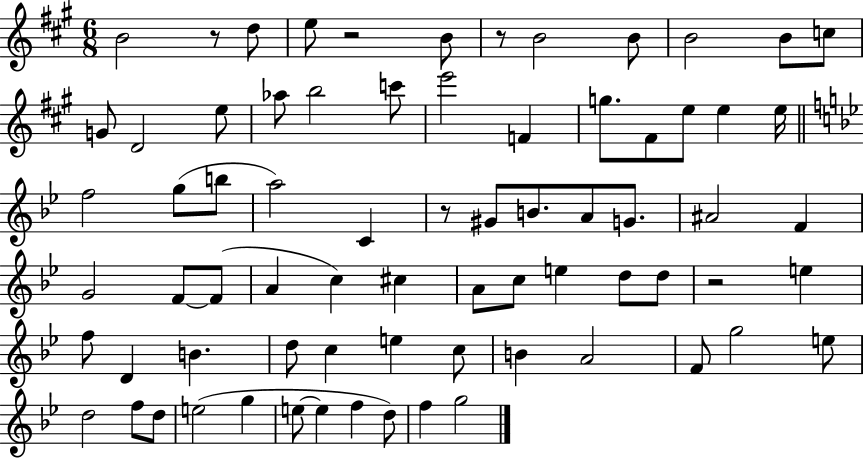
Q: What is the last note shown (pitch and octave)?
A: G5